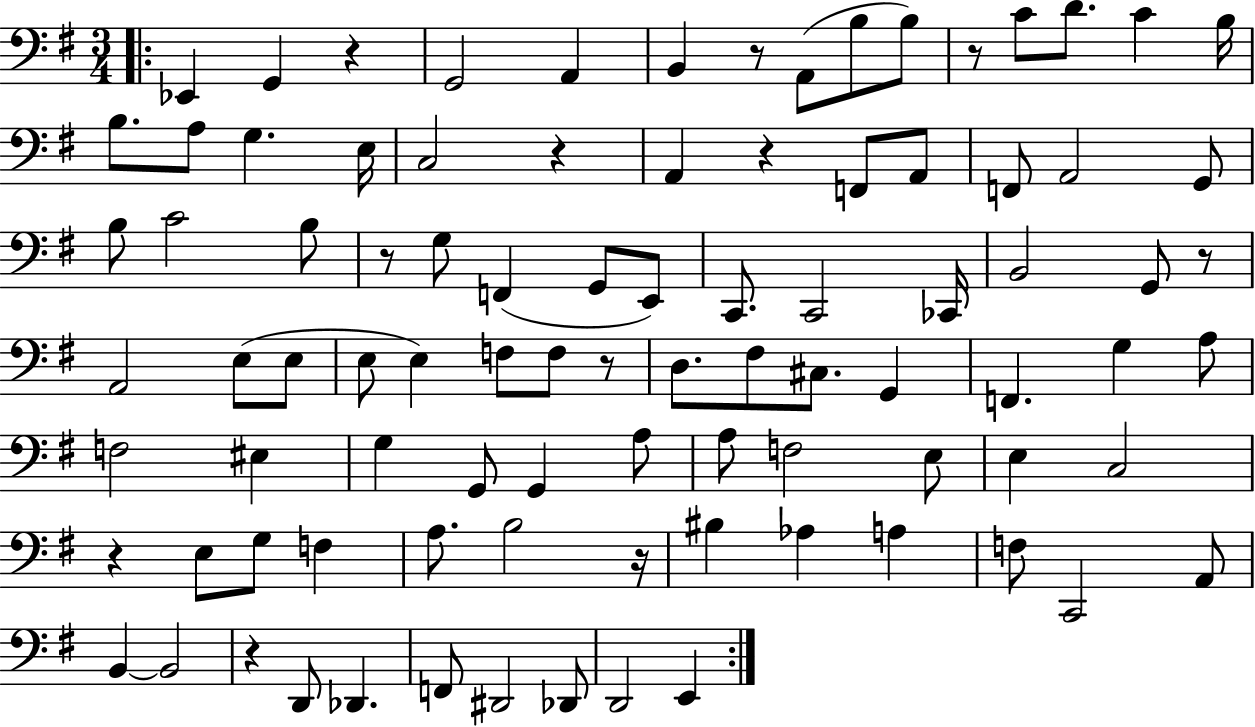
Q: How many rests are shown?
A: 11